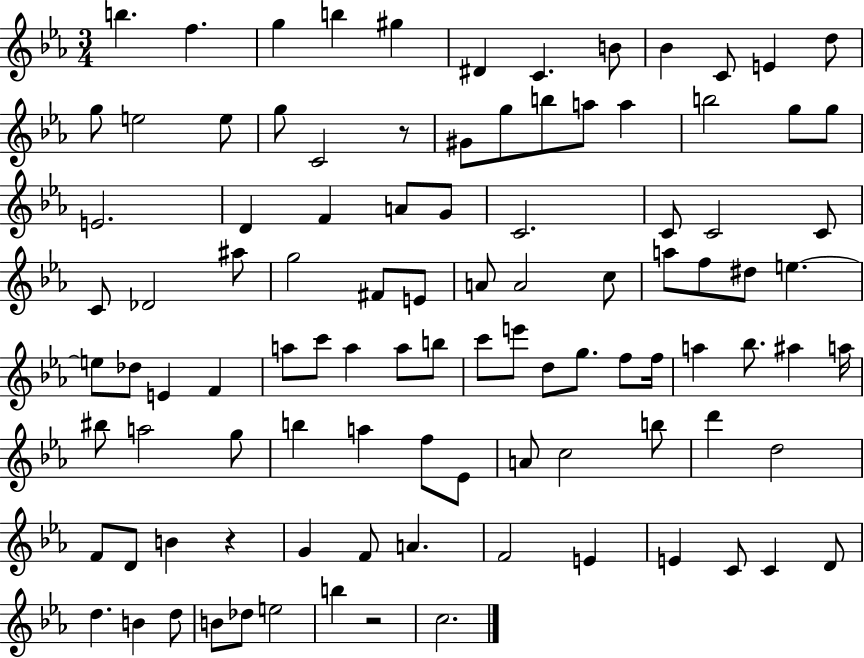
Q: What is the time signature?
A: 3/4